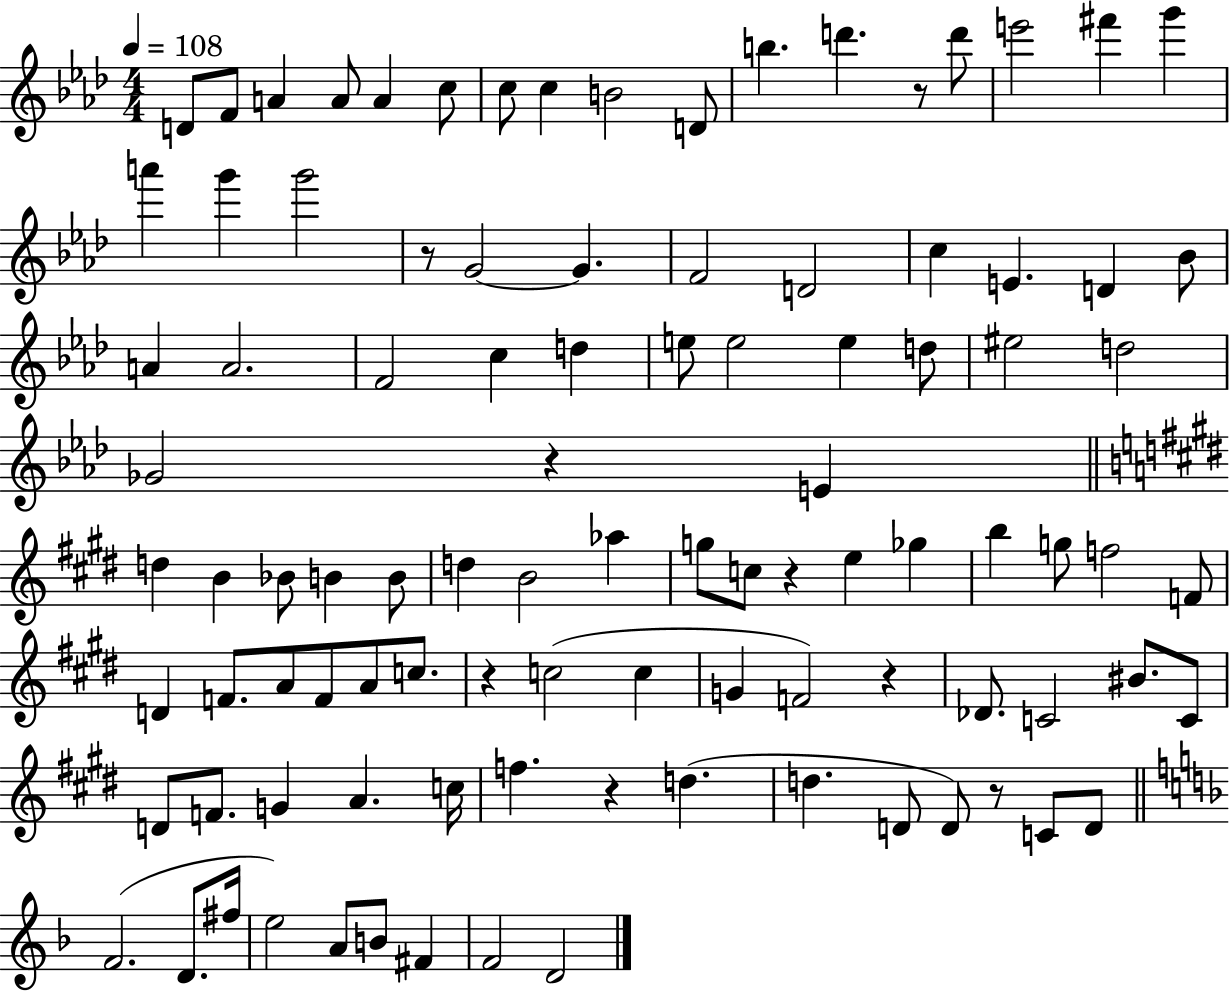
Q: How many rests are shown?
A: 8